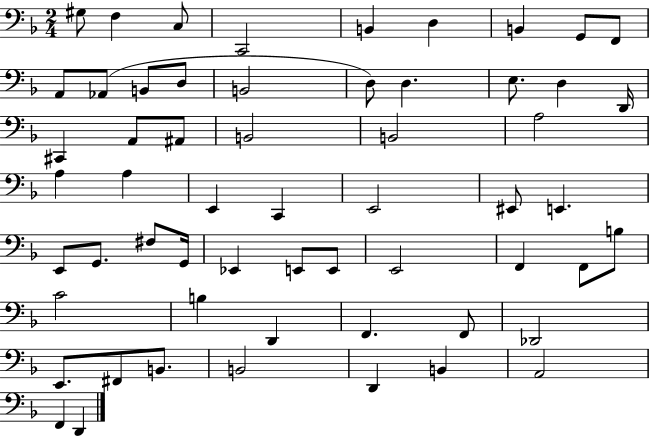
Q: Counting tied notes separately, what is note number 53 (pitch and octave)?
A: B2